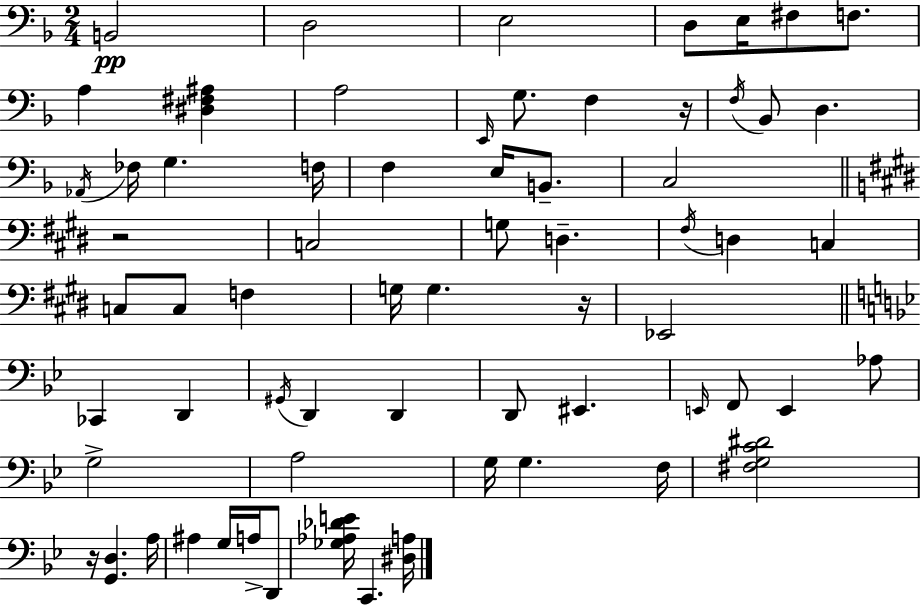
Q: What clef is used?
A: bass